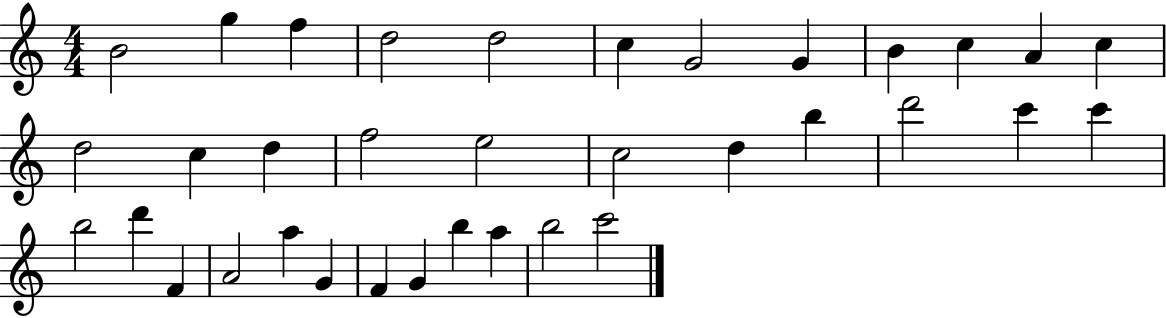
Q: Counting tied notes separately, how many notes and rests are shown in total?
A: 35